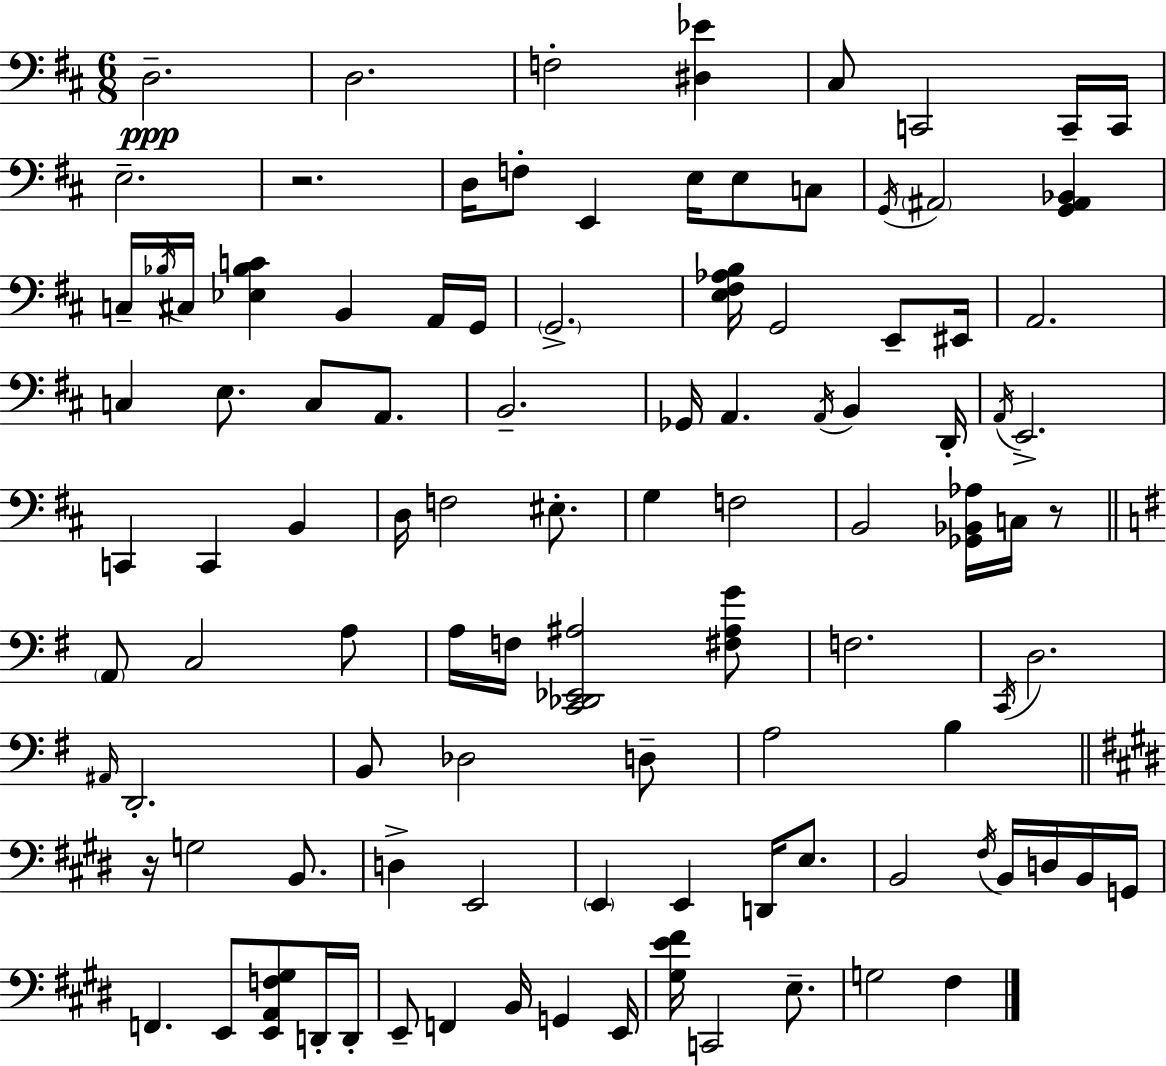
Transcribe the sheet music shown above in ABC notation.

X:1
T:
M:6/8
L:1/8
K:D clef=bass
!ppp!!tenuto!D,6 | D,6 | .=F,4 [^D,_E]2 | C, =C,,4 !tenuto!=C,,/2 =C,,/2 |
!tenuto!E,6 | z6 | D,/2 .=F, E,,2 E,/2 E, =C, | {/G,,/2} ^A,,4 [G,,^A,,_B,,]2 |
!tenuto!=C,/2 {/_B,/2} ^C,/2 [_E,_B,=C]2 =B,,2 A,,/2 G,,/2 | !accent!G,,6 | [E,F,_A,B,]/2 G,,4 !tenuto!E,, ^E,,/2 | A,,6 |
=C,2 E,3/2 =C, A,,3/2 | !tenuto!B,,6 | _G,,/2 A,,3 {/A,,/2} B,,2 .D,,/2 | {/A,,/2} !accent!E,,6 |
=C,,2 =C,,2 B,,2 | D,/2 =F,4 .^E,3/2 | G,2 =F,4 | B,,4 [_G,,_B,,_A,]/2 =C,/2 z ||
K:G clef=bass
A,, C,4 A, | A,/2 =F,/2 [C,,_D,,_E,,^A,]4 [^F,^A,G] | =F,6 | {/C,,/2} D,6 |
{^A,,/2} .D,,6 | B,, _D,4 !tenuto!=D, | A,4 B,2 ||
K:E clef=bass
z/2 =G,4 B,,3/2 | !accent!=D,2 E,,4 | E,,2 E,,2 =D,,/2 E,3/2 | B,,4 {/F,/2} B,,/2 =D,/2 B,,/2 =G,,/2 |
=F,,3 E,, [E,,A,,=F,G,] .=D,,/2 .=D,,/2 | !tenuto!E,, =F,,2 B,,/2 =G,,2 E,,/2 | [G,EF]/2 =C,,4 !tenuto!E,3/2 | =G,4 F,2 |]